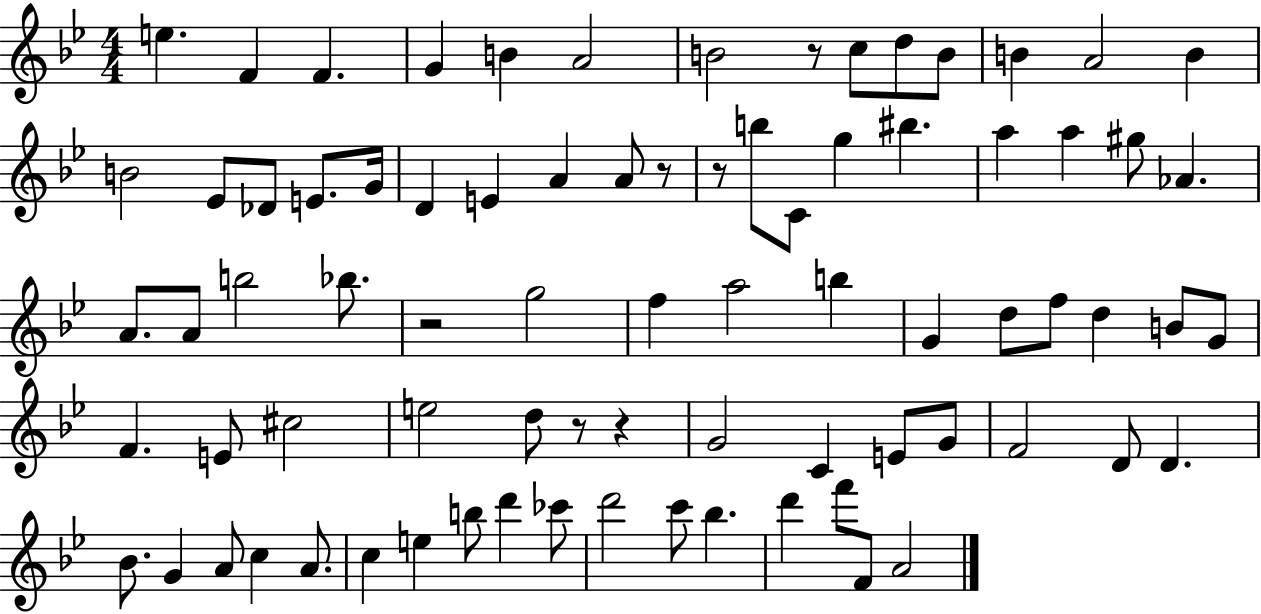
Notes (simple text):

E5/q. F4/q F4/q. G4/q B4/q A4/h B4/h R/e C5/e D5/e B4/e B4/q A4/h B4/q B4/h Eb4/e Db4/e E4/e. G4/s D4/q E4/q A4/q A4/e R/e R/e B5/e C4/e G5/q B#5/q. A5/q A5/q G#5/e Ab4/q. A4/e. A4/e B5/h Bb5/e. R/h G5/h F5/q A5/h B5/q G4/q D5/e F5/e D5/q B4/e G4/e F4/q. E4/e C#5/h E5/h D5/e R/e R/q G4/h C4/q E4/e G4/e F4/h D4/e D4/q. Bb4/e. G4/q A4/e C5/q A4/e. C5/q E5/q B5/e D6/q Cb6/e D6/h C6/e Bb5/q. D6/q F6/e F4/e A4/h